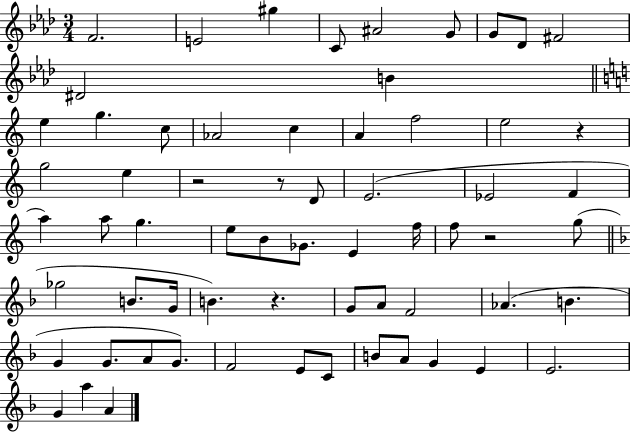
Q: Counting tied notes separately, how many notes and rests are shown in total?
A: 64